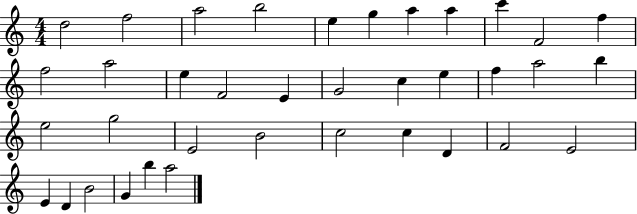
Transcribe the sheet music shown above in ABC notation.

X:1
T:
M:4/4
L:1/8
K:C
d4 f4 | a4 b4 | e2 g2 a2 a2 | c'2 F4 f2 |
f4 a4 | e2 F4 E2 | G4 c2 e2 | f2 a4 b2 |
e4 g4 | E4 B4 | c4 c2 D2 | F4 E4 |
E2 D2 B4 | G2 b2 a4 |]